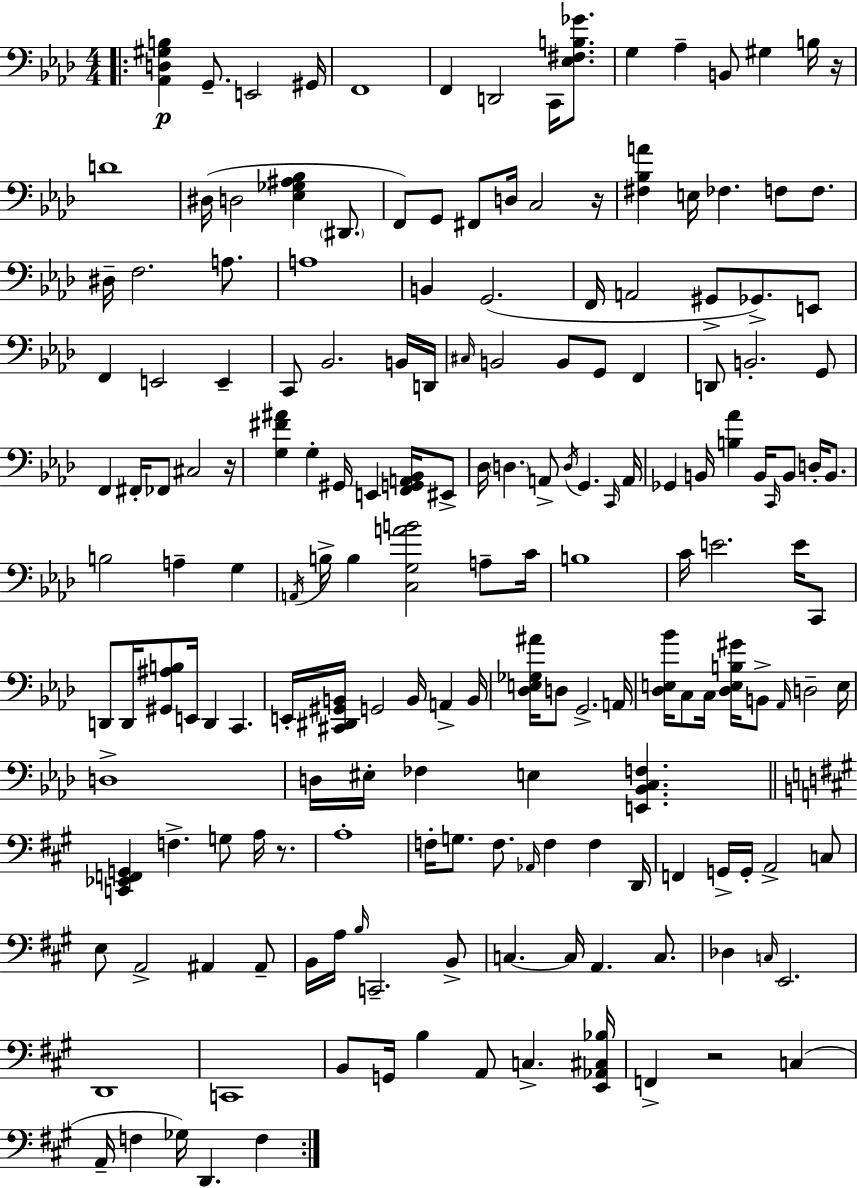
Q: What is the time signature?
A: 4/4